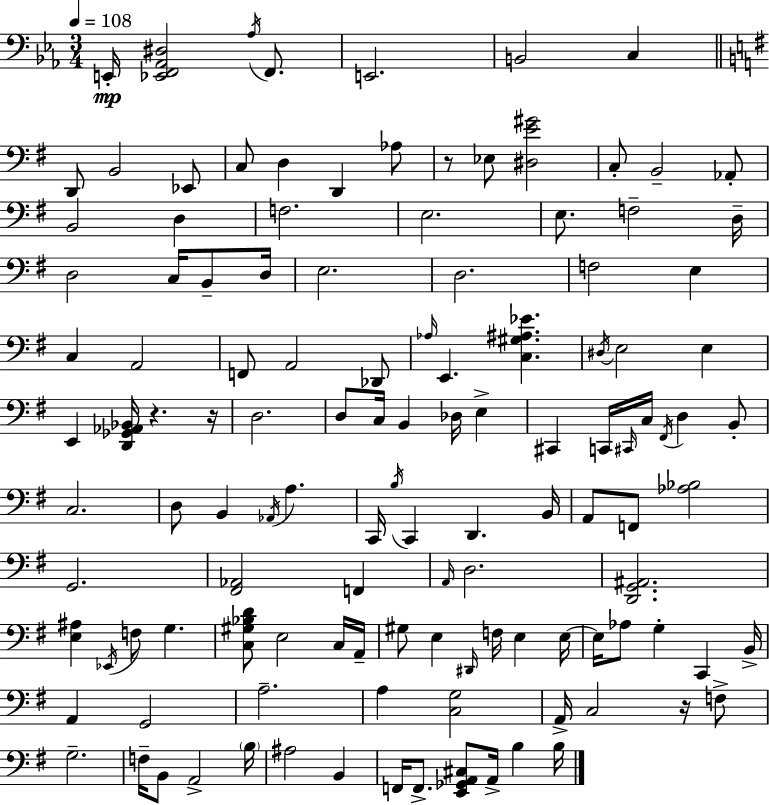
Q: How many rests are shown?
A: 4